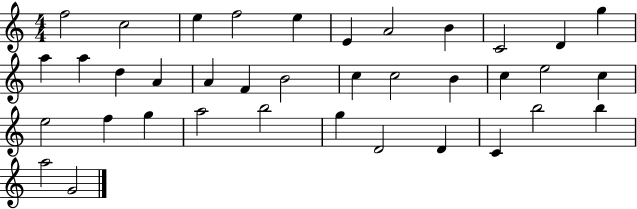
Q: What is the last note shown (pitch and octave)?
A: G4